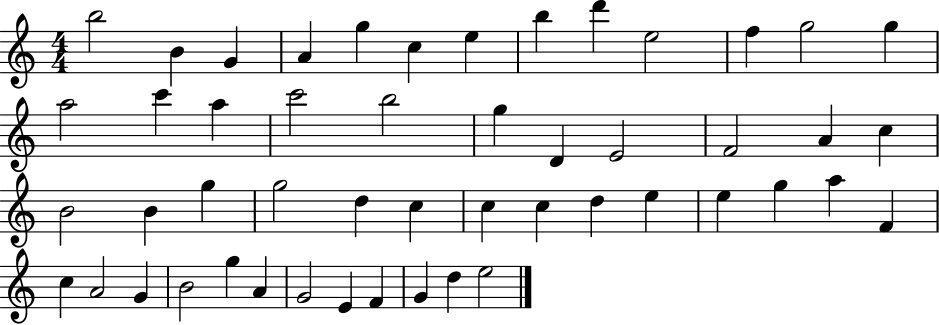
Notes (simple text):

B5/h B4/q G4/q A4/q G5/q C5/q E5/q B5/q D6/q E5/h F5/q G5/h G5/q A5/h C6/q A5/q C6/h B5/h G5/q D4/q E4/h F4/h A4/q C5/q B4/h B4/q G5/q G5/h D5/q C5/q C5/q C5/q D5/q E5/q E5/q G5/q A5/q F4/q C5/q A4/h G4/q B4/h G5/q A4/q G4/h E4/q F4/q G4/q D5/q E5/h